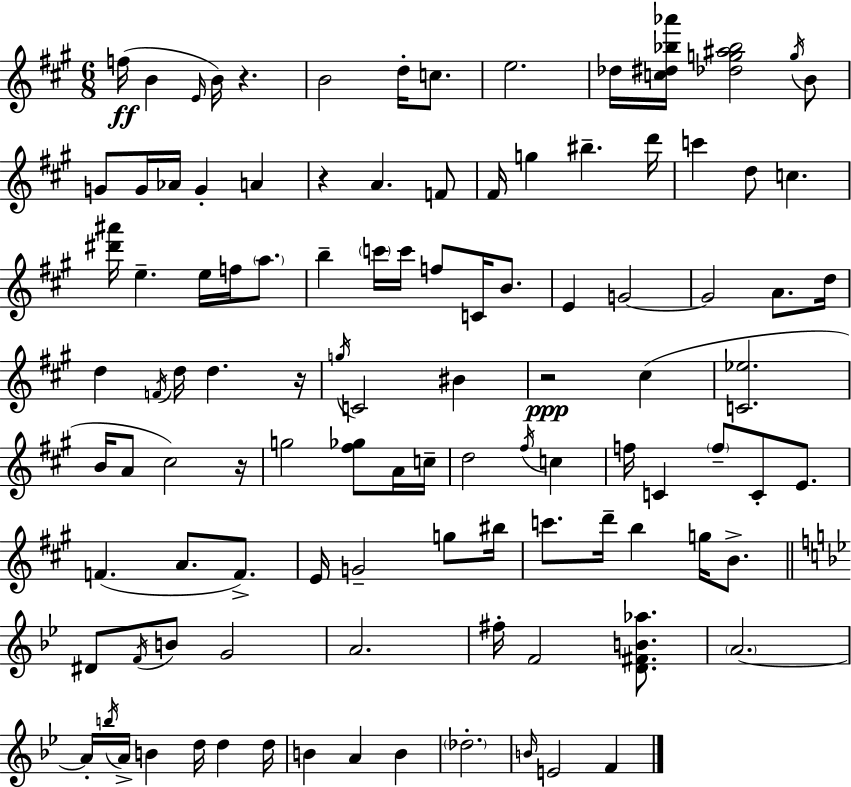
{
  \clef treble
  \numericTimeSignature
  \time 6/8
  \key a \major
  f''16(\ff b'4 \grace { e'16 } b'16) r4. | b'2 d''16-. c''8. | e''2. | des''16 <c'' dis'' bes'' aes'''>16 <des'' g'' ais'' bes''>2 \acciaccatura { g''16 } b'8 | \break g'8 g'16 aes'16 g'4-. a'4 | r4 a'4. f'8 | fis'16 g''4 bis''4.-- d'''16 | c'''4 d''8 c''4. | \break <dis''' ais'''>16 e''4.-- e''16 f''16 \parenthesize a''8. | b''4-- \parenthesize c'''16 c'''16 f''8 c'16 b'8. | e'4 g'2~ | g'2 a'8. d''16 | \break d''4 \acciaccatura { f'16 } d''16 d''4. r16 | \acciaccatura { g''16 } c'2 bis'4 | r2\ppp cis''4( | <c' ees''>2. | \break b'16 a'8 cis''2) r16 | g''2 <fis'' ges''>8 a'16 c''16-- | d''2 \acciaccatura { fis''16 } c''4 | f''16 c'4 \parenthesize f''8-- c'8-. e'8. | \break f'4.( a'8. f'8.->) | e'16 g'2-- g''8 bis''16 | c'''8. d'''16-- b''4 g''16 b'8.-> | \bar "||" \break \key bes \major dis'8 \acciaccatura { f'16 } b'8 g'2 | a'2. | fis''16-. f'2 <d' fis' b' aes''>8. | \parenthesize a'2.~ | \break a'16-. \acciaccatura { b''16 } a'16-> b'4 d''16 d''4 d''16 | b'4 a'4 b'4 | \parenthesize des''2.-. | \grace { b'16 } e'2 f'4 | \break \bar "|."
}